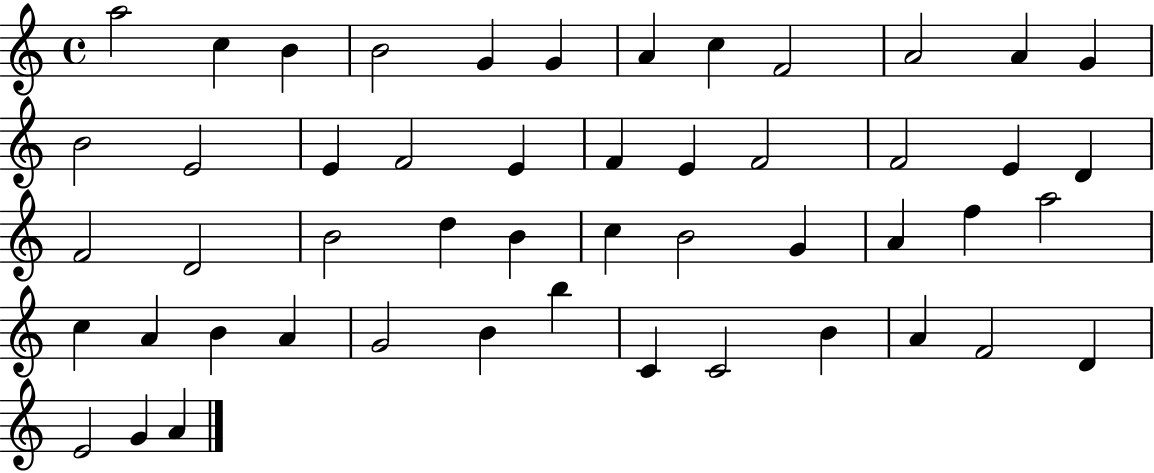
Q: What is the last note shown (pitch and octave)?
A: A4